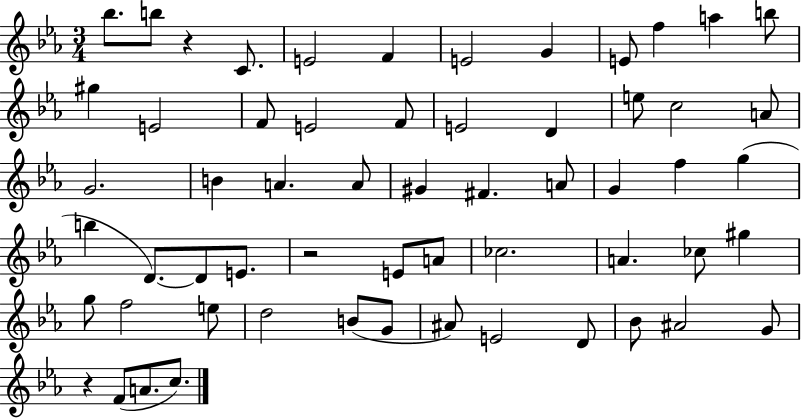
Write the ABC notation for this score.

X:1
T:
M:3/4
L:1/8
K:Eb
b3/2 =b z2 C3/2 | =E4 F2 | =E4 G2 | =E f2 =a2 =b |
^g2 =E4 | F =E4 F | =E4 D2 | =e c4 =A |
G6 | =B2 =A3 =A | ^G2 ^F3 =A | G2 f2 (g2 |
=b2 D3/2-) D =E3/2 | z4 =E =A | _c6 | =A3 _c ^g2 |
g f4 =e | d4 (=B G | ^A) =E4 D | B ^A4 G |
z2 (F =A3/2 c3/2) |]